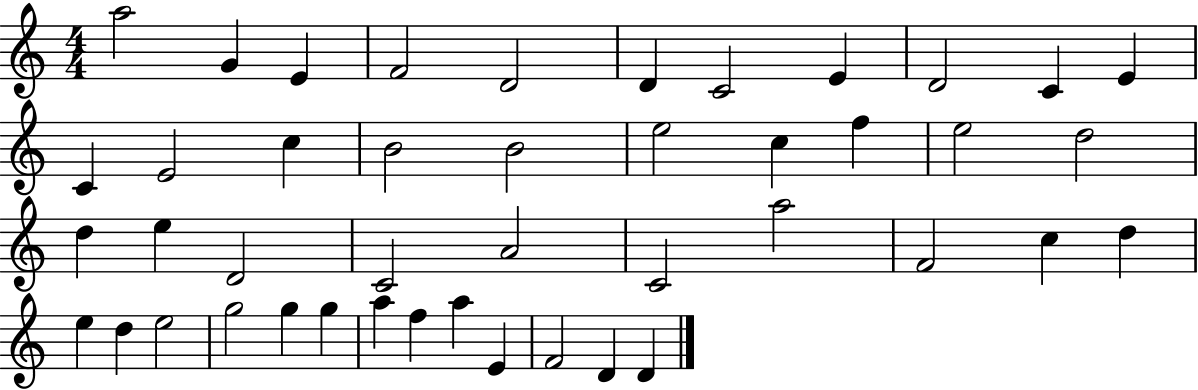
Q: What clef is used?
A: treble